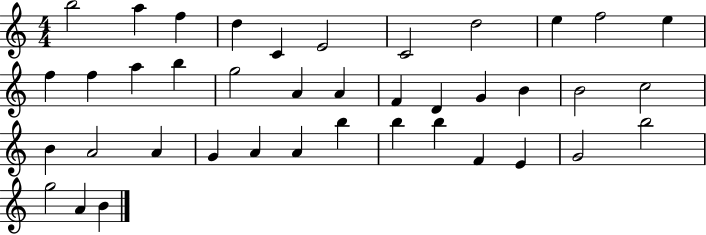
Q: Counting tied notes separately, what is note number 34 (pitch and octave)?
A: F4